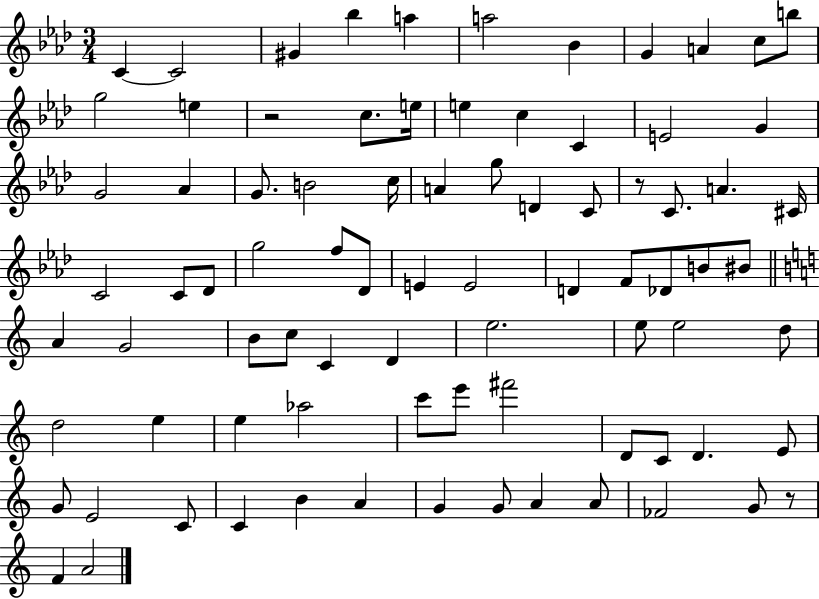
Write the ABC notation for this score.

X:1
T:
M:3/4
L:1/8
K:Ab
C2- C4 | ^G2 b2 =a2 | =a4 B2 | G2 =A2 c =b |
g4 =e2 | z4 c3/2 =e/2 | =e2 c2 C2 | =E4 G2 |
G4 A2 | G3/2 =B4 c/2 | =A2 g =D2 C | z C3/2 =A3 ^C/2 |
C4 C D | g4 f D | =E2 =E4 | =D2 F _D =B ^B ||
K:C
A2 G4 | B c C2 D2 | e6 | e e4 d |
d4 e2 | e2 _a4 | c' e' ^f'4 | D C D3 E |
G E4 C | C2 B2 A2 | G2 G A2 A | _F4 G z |
F2 A4 |]